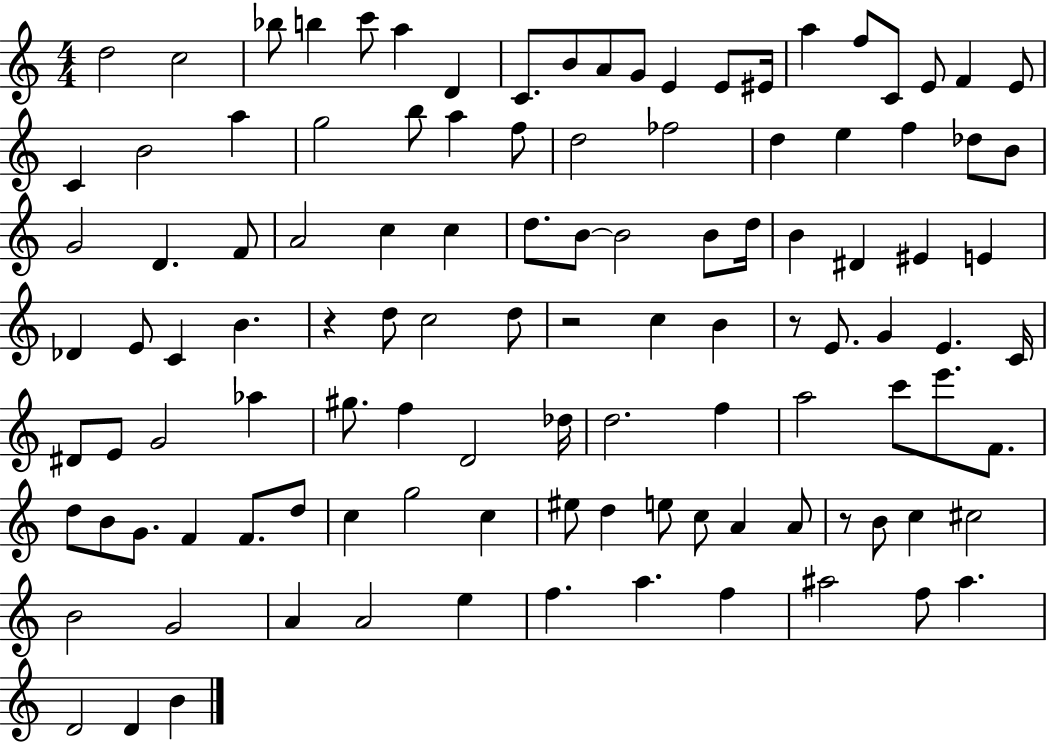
D5/h C5/h Bb5/e B5/q C6/e A5/q D4/q C4/e. B4/e A4/e G4/e E4/q E4/e E#4/s A5/q F5/e C4/e E4/e F4/q E4/e C4/q B4/h A5/q G5/h B5/e A5/q F5/e D5/h Fb5/h D5/q E5/q F5/q Db5/e B4/e G4/h D4/q. F4/e A4/h C5/q C5/q D5/e. B4/e B4/h B4/e D5/s B4/q D#4/q E#4/q E4/q Db4/q E4/e C4/q B4/q. R/q D5/e C5/h D5/e R/h C5/q B4/q R/e E4/e. G4/q E4/q. C4/s D#4/e E4/e G4/h Ab5/q G#5/e. F5/q D4/h Db5/s D5/h. F5/q A5/h C6/e E6/e. F4/e. D5/e B4/e G4/e. F4/q F4/e. D5/e C5/q G5/h C5/q E#5/e D5/q E5/e C5/e A4/q A4/e R/e B4/e C5/q C#5/h B4/h G4/h A4/q A4/h E5/q F5/q. A5/q. F5/q A#5/h F5/e A#5/q. D4/h D4/q B4/q